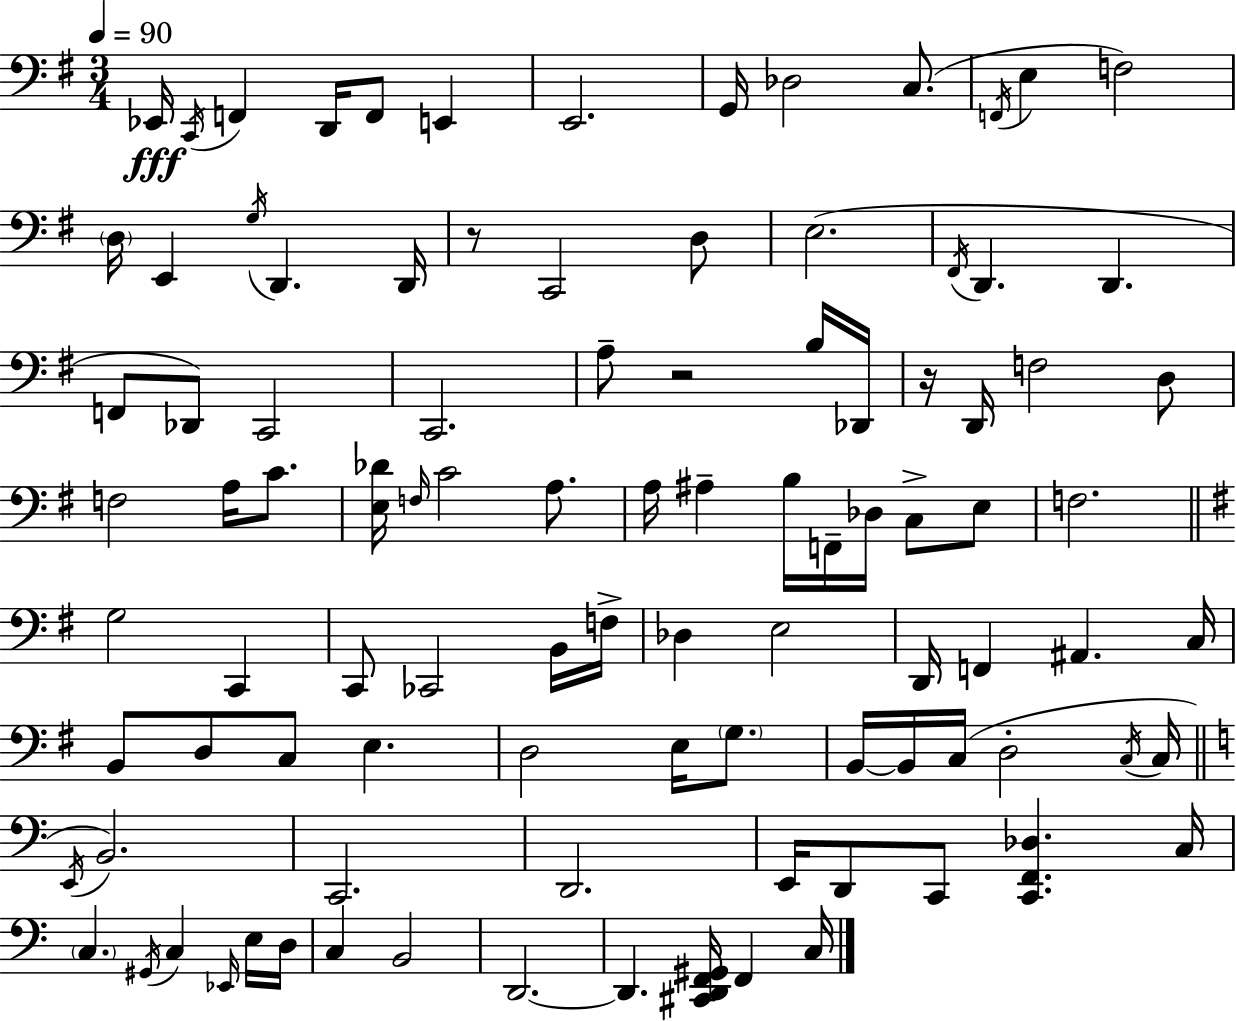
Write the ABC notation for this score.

X:1
T:
M:3/4
L:1/8
Q:1/4=90
K:G clef=bass
!fff!_E,,/2 {/C,,/2} =F,,2 D,,/2 =F,, =E,,2 | E,,6 | G,,/2 _D,4 (C,3/2 | {/=F,,/2} E,2 =F,4) |
D,/2 E,,2 {/G,/2} D,,3 D,,/2 | z C,,4 D, | (E,6 | {/F,,/2} D,,3 D,,3 |
=F,, _D,,) C,,4 | C,,6 | !tenuto!A, z4 B,/2 _D,,/2 | z/2 D,,/2 =F,4 D, |
=F,4 A,/2 C3/2 | [E,_D]/2 {=F,/2} C4 A,3/2 | A,/2 !tenuto!^A,2 B,/2 !tenuto!=F,,/2 _D,/2 !accent!C, E, | =F,6 ||
K:G clef=bass
G,4 C,,2 | C,, _C,,4 B,,/2 !accent!=F,/2 | _D,2 E,4 | D,,/2 =F,,2 ^A,,3 C,/2 |
B,, D, C, E,3 | D,4 E,/2 G,3/2 | B,,/2- B,,/2 (C,/2 .D,4 {/C,/2} C,/2 ||
K:Am clef=bass
{/E,,/2} B,,6) | C,,6 | D,,6 | E,,/2 D,, C,, [C,,F,,_D,]3 C,/2 |
C,3 {/^G,,/2} C,2 {_E,,/2} =E,/2 D,/2 | C,2 B,,4 | D,,6- | D,,3 [^C,,D,,F,,^G,,]/2 F,,2 =C,/2 |]